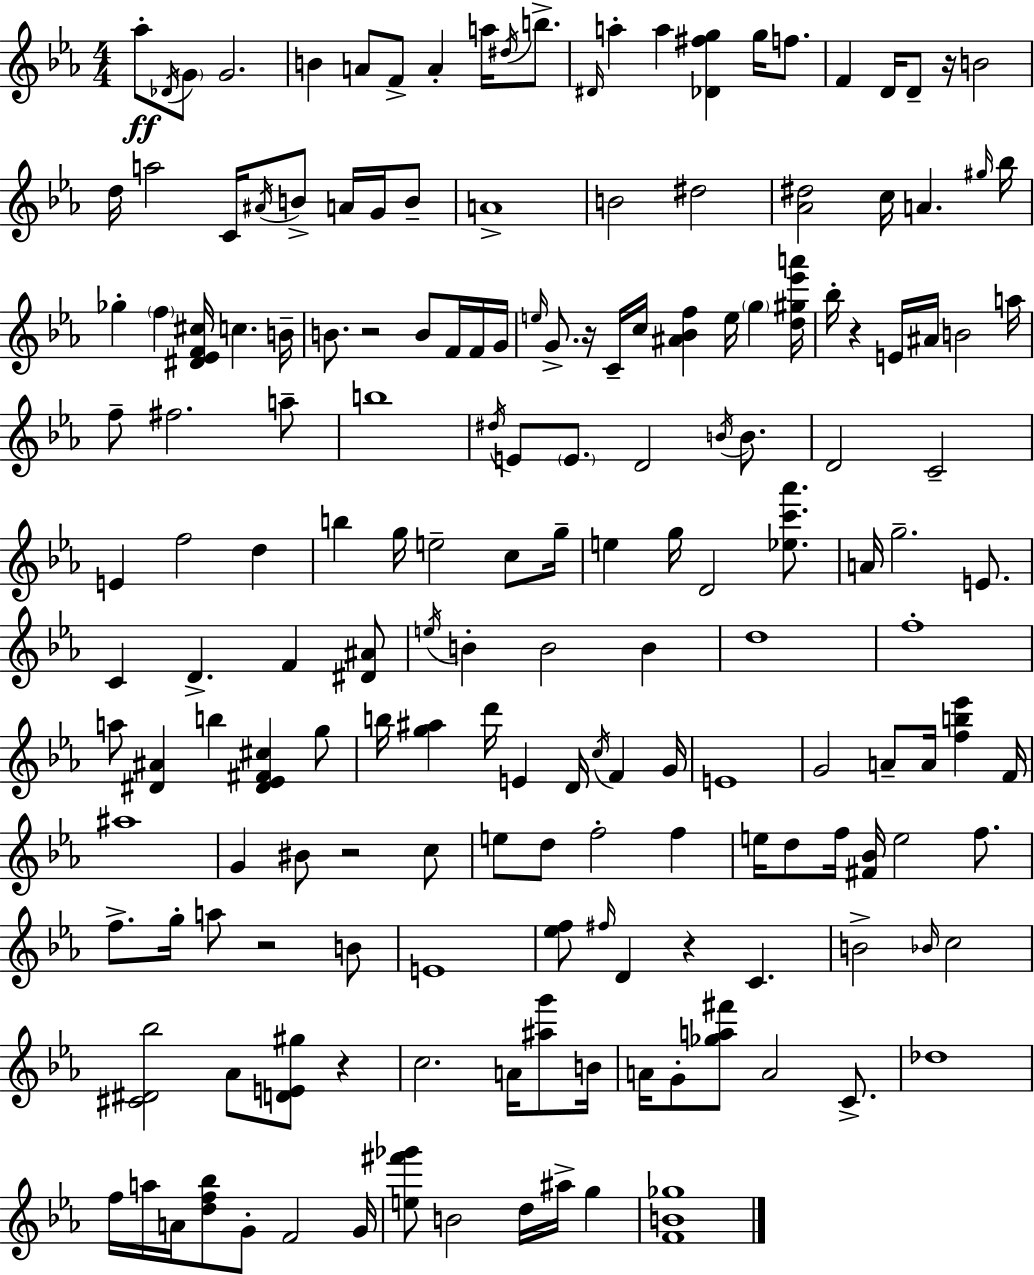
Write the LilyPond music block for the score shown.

{
  \clef treble
  \numericTimeSignature
  \time 4/4
  \key ees \major
  aes''8-.\ff \acciaccatura { des'16 } \parenthesize g'8 g'2. | b'4 a'8 f'8-> a'4-. a''16 \acciaccatura { dis''16 } b''8.-> | \grace { dis'16 } a''4-. a''4 <des' fis'' g''>4 g''16 f''8. | f'4 d'16 d'8-- r16 b'2 | \break d''16 a''2 c'16 \acciaccatura { ais'16 } b'8-> a'16 g'16 b'8-- | a'1-> | b'2 dis''2 | <aes' dis''>2 c''16 a'4. \grace { gis''16 } bes''16 | \break ges''4-. \parenthesize f''4 <dis' ees' f' cis''>16 c''4. b'16-- | b'8. r2 b'8 f'16 f'16 g'16 | \grace { e''16 } g'8.-> r16 c'16-- c''16 <ais' bes' f''>4 e''16 \parenthesize g''4 <d'' gis'' ees''' a'''>16 | bes''16-. r4 e'16 ais'16 b'2 a''16 | \break f''8-- fis''2. a''8-- | b''1 | \acciaccatura { dis''16 } e'8 \parenthesize e'8. d'2 \acciaccatura { b'16 } b'8. | d'2 c'2-- | \break e'4 f''2 d''4 | b''4 g''16 e''2-- c''8 g''16-- | e''4 g''16 d'2 <ees'' c''' aes'''>8. | a'16 g''2.-- e'8. | \break c'4 d'4.-> f'4 <dis' ais'>8 | \acciaccatura { e''16 } b'4-. b'2 b'4 | d''1 | f''1-. | \break a''8 <dis' ais'>4 b''4 <dis' ees' fis' cis''>4 g''8 | b''16 <g'' ais''>4 d'''16 e'4 d'16 \acciaccatura { c''16 } f'4 g'16 | e'1 | g'2 a'8-- a'16 <f'' b'' ees'''>4 f'16 | \break ais''1 | g'4 bis'8 r2 c''8 | e''8 d''8 f''2-. f''4 | e''16 d''8 f''16 <fis' bes'>16 e''2 f''8. | \break f''8.-> g''16-. a''8 r2 b'8 | e'1 | <ees'' f''>8 \grace { fis''16 } d'4 r4 c'4. | b'2-> \grace { bes'16 } c''2 | \break <cis' dis' bes''>2 aes'8 <d' e' gis''>8 r4 | c''2. a'16 <ais'' g'''>8 b'16 | a'16 g'8-. <ges'' a'' fis'''>8 a'2 c'8.-> | des''1 | \break f''16 a''16 a'16 <d'' f'' bes''>8 g'8-. f'2 g'16 | <e'' fis''' ges'''>8 b'2 d''16 ais''16-> g''4 | <f' b' ges''>1 | \bar "|."
}